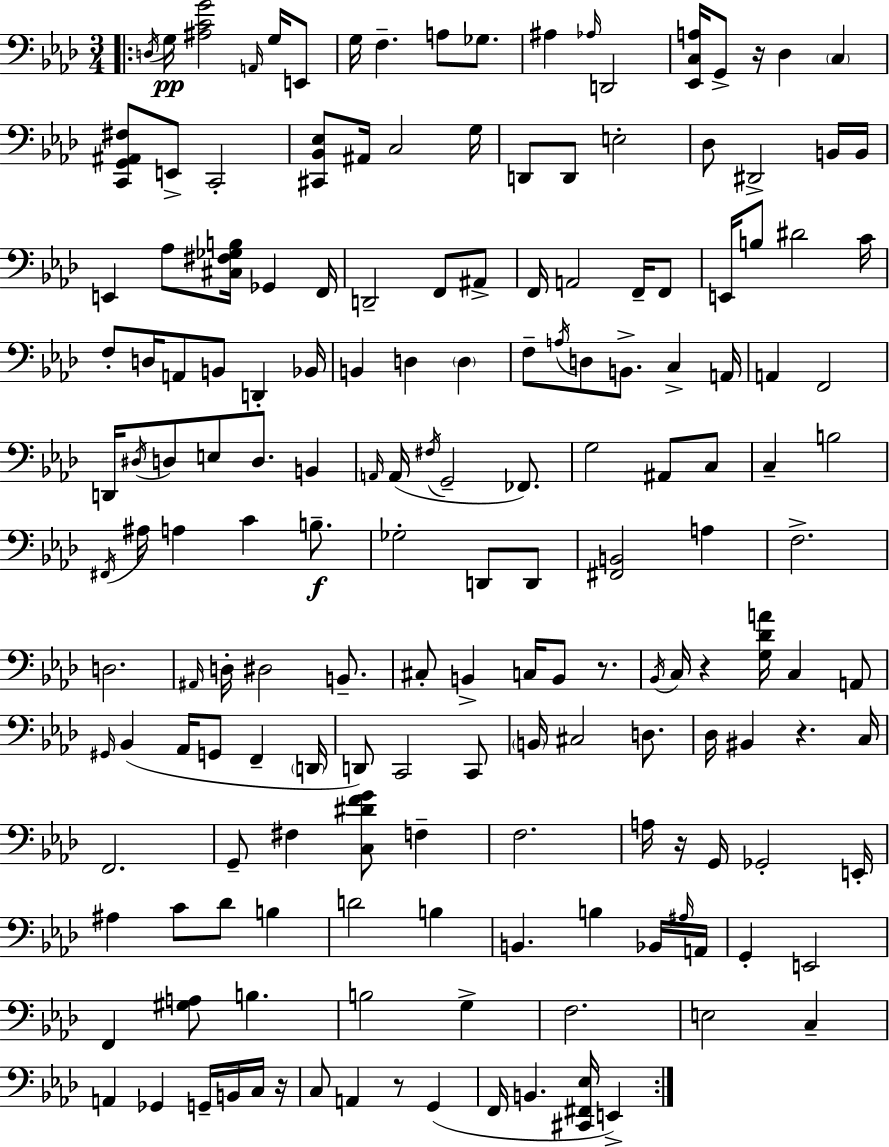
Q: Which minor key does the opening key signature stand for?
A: F minor